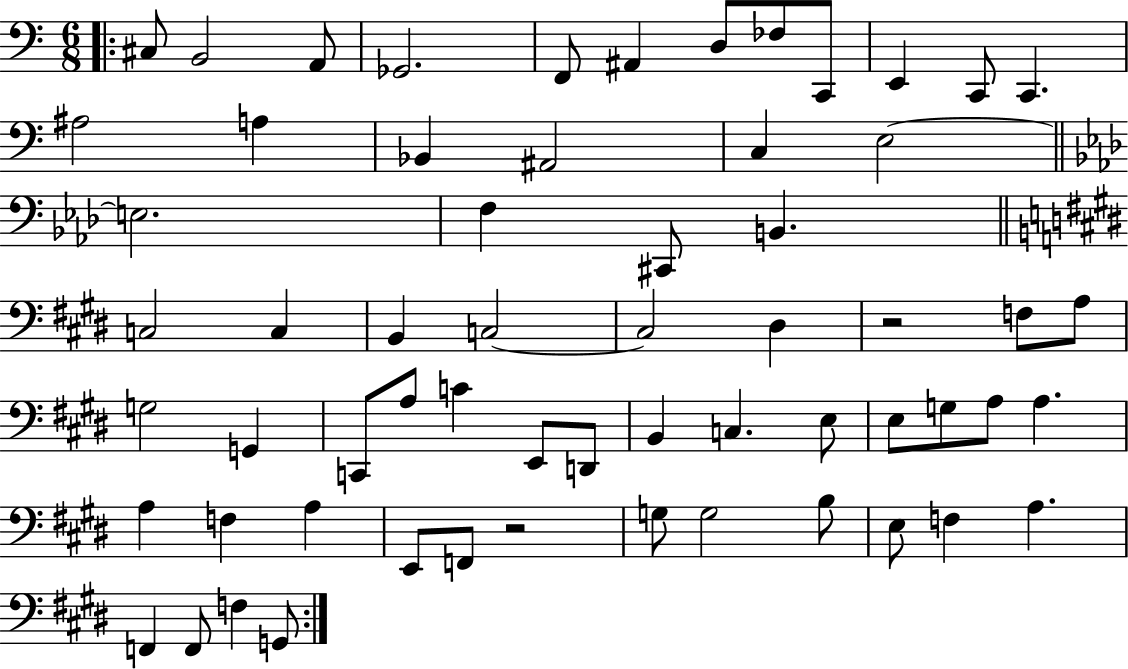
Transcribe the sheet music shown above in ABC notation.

X:1
T:
M:6/8
L:1/8
K:C clef=bass
|: ^C, B,,4 A,, | _G,,6 | F,, ^A,,2 D, _F, C,, | E,,2 C,, C,,3 |
^A,4 =A,2 | _B,,2 ^A,,4 | C,2 E,4- ||
K:Ab clef=bass
=E,6 | F,2 ^C,, =B,,3 ||
K:E clef=bass
=C,4 =C,2 | B,,2 =C,4- | =C,4 D,2 | z4 =F, A, |
=G,4 =G,,2 | =C,, A, =C2 E,, =D,, | B,,2 =C,3 E, | E, =G, A, A,3 |
A,2 =F,2 A,2 | E,, =F,, z4 | =G, =G,4 B, | E, =F,2 A,3 |
=F,,2 =F,, =F,2 =G,, :|